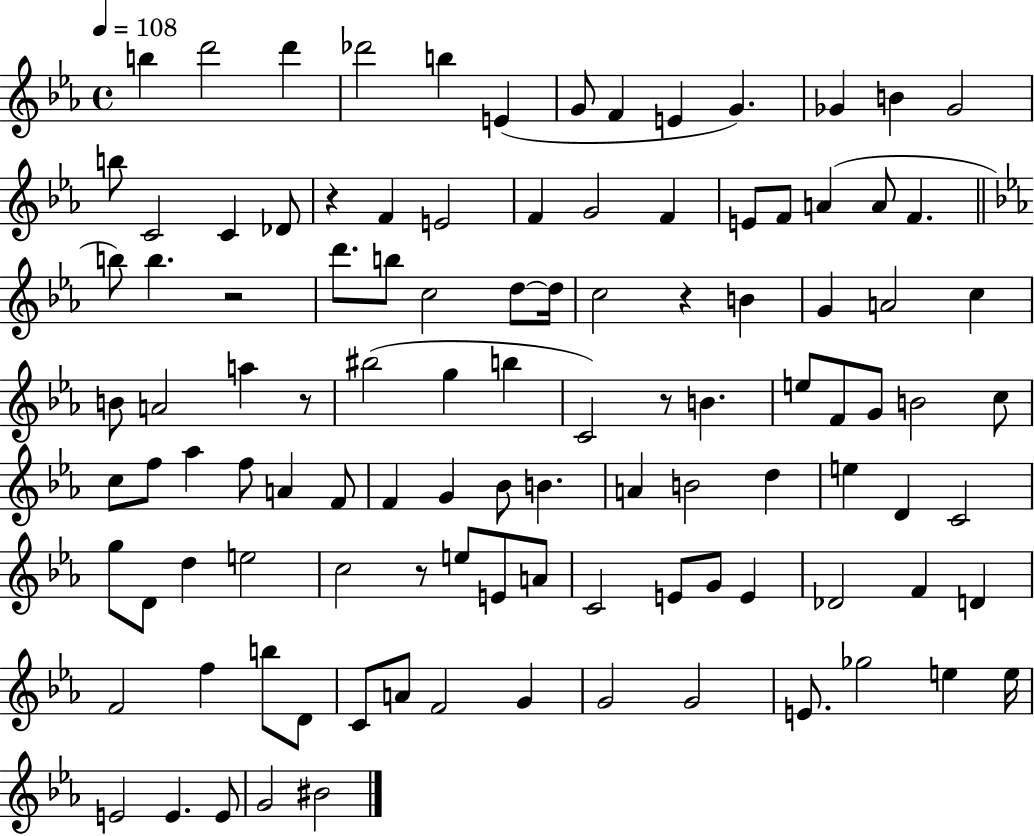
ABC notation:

X:1
T:
M:C
L:1/8
Q:1/4=108
K:Eb
=b2 d'4 d'2 | _d'4 =b2 (=E2 | G F2 =E2 G3) | _G2 =B2 _G4 |
=b C4 C2 _D | z2 F2 =E4 | F2 G4 F2 | =E F (=A2 =A F3 ||
K:Eb
=b) =b3 z4 | d'3/2 =b c4 d- d/2 | c4 z2 =B2 | G2 =A4 c2 |
=B =A4 =a2 z | (^b4 g2 =b2 | C4) z =B3 | =e F G =B4 c |
c f a2 f =A2 F | F2 G2 B =B3 | =A2 =B4 d2 | =e2 D2 C4 |
g D d2 =e4 | c4 z =e =E =A | C4 =E G =E2 | _D4 F2 =D2 |
F4 f2 =b D | C =A F4 G2 | G4 G4 | =E3/2 _g4 =e2 =e/2 |
=E4 =E3 =E | G4 ^B4 |]